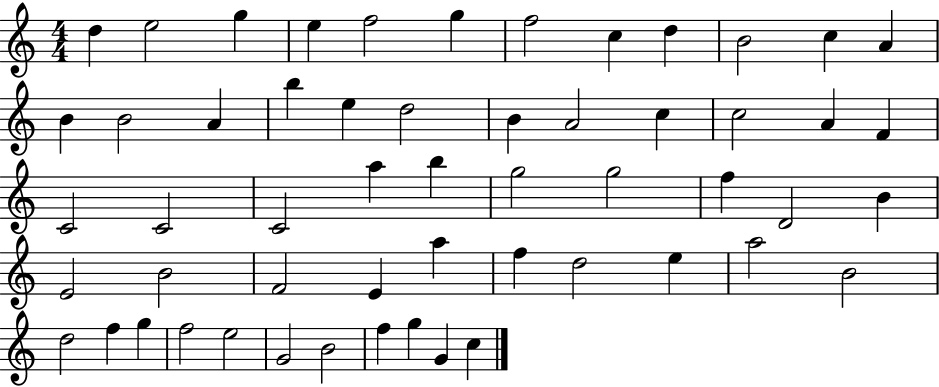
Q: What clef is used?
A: treble